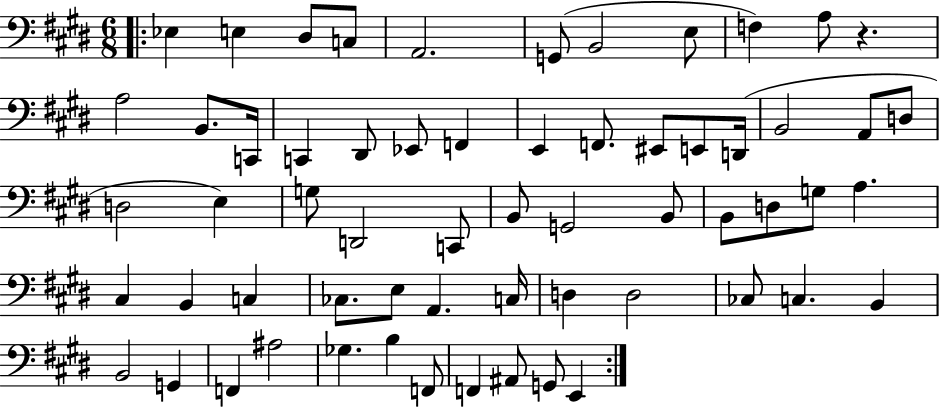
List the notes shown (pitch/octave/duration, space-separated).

Eb3/q E3/q D#3/e C3/e A2/h. G2/e B2/h E3/e F3/q A3/e R/q. A3/h B2/e. C2/s C2/q D#2/e Eb2/e F2/q E2/q F2/e. E#2/e E2/e D2/s B2/h A2/e D3/e D3/h E3/q G3/e D2/h C2/e B2/e G2/h B2/e B2/e D3/e G3/e A3/q. C#3/q B2/q C3/q Cb3/e. E3/e A2/q. C3/s D3/q D3/h Cb3/e C3/q. B2/q B2/h G2/q F2/q A#3/h Gb3/q. B3/q F2/e F2/q A#2/e G2/e E2/q